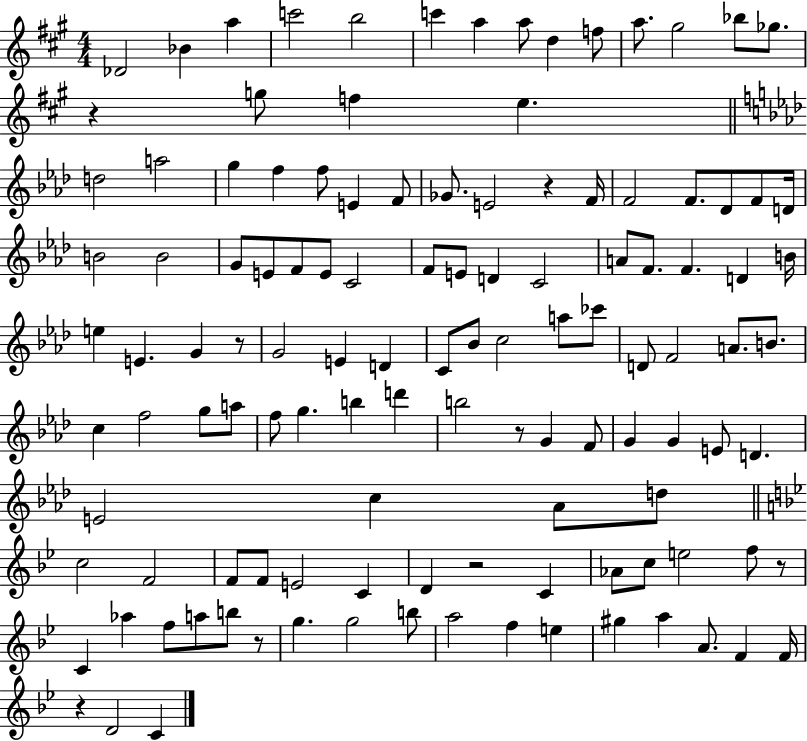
{
  \clef treble
  \numericTimeSignature
  \time 4/4
  \key a \major
  des'2 bes'4 a''4 | c'''2 b''2 | c'''4 a''4 a''8 d''4 f''8 | a''8. gis''2 bes''8 ges''8. | \break r4 g''8 f''4 e''4. | \bar "||" \break \key aes \major d''2 a''2 | g''4 f''4 f''8 e'4 f'8 | ges'8. e'2 r4 f'16 | f'2 f'8. des'8 f'8 d'16 | \break b'2 b'2 | g'8 e'8 f'8 e'8 c'2 | f'8 e'8 d'4 c'2 | a'8 f'8. f'4. d'4 b'16 | \break e''4 e'4. g'4 r8 | g'2 e'4 d'4 | c'8 bes'8 c''2 a''8 ces'''8 | d'8 f'2 a'8. b'8. | \break c''4 f''2 g''8 a''8 | f''8 g''4. b''4 d'''4 | b''2 r8 g'4 f'8 | g'4 g'4 e'8 d'4. | \break e'2 c''4 aes'8 d''8 | \bar "||" \break \key bes \major c''2 f'2 | f'8 f'8 e'2 c'4 | d'4 r2 c'4 | aes'8 c''8 e''2 f''8 r8 | \break c'4 aes''4 f''8 a''8 b''8 r8 | g''4. g''2 b''8 | a''2 f''4 e''4 | gis''4 a''4 a'8. f'4 f'16 | \break r4 d'2 c'4 | \bar "|."
}